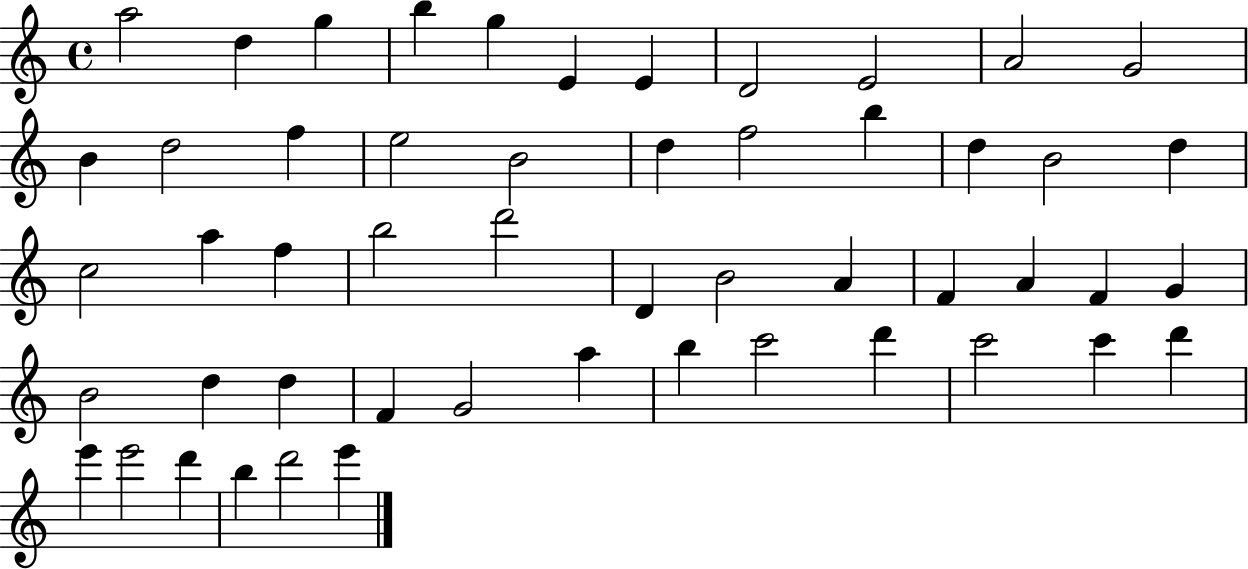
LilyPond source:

{
  \clef treble
  \time 4/4
  \defaultTimeSignature
  \key c \major
  a''2 d''4 g''4 | b''4 g''4 e'4 e'4 | d'2 e'2 | a'2 g'2 | \break b'4 d''2 f''4 | e''2 b'2 | d''4 f''2 b''4 | d''4 b'2 d''4 | \break c''2 a''4 f''4 | b''2 d'''2 | d'4 b'2 a'4 | f'4 a'4 f'4 g'4 | \break b'2 d''4 d''4 | f'4 g'2 a''4 | b''4 c'''2 d'''4 | c'''2 c'''4 d'''4 | \break e'''4 e'''2 d'''4 | b''4 d'''2 e'''4 | \bar "|."
}